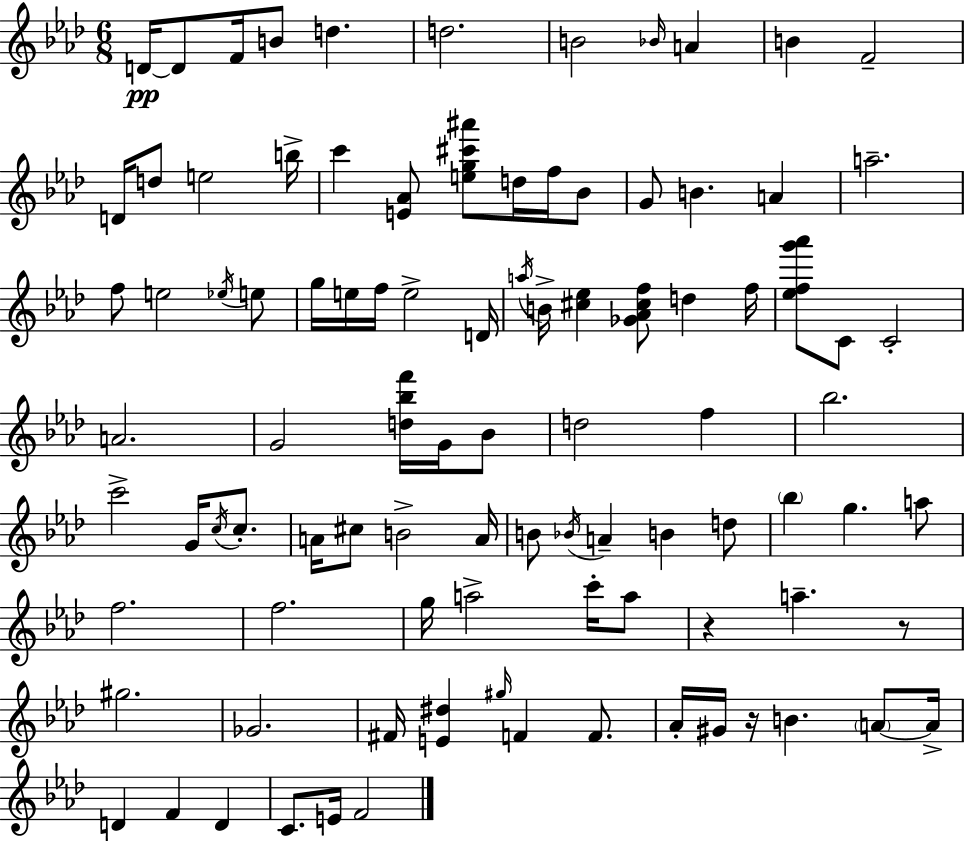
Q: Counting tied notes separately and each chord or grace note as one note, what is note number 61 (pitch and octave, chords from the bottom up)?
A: Bb4